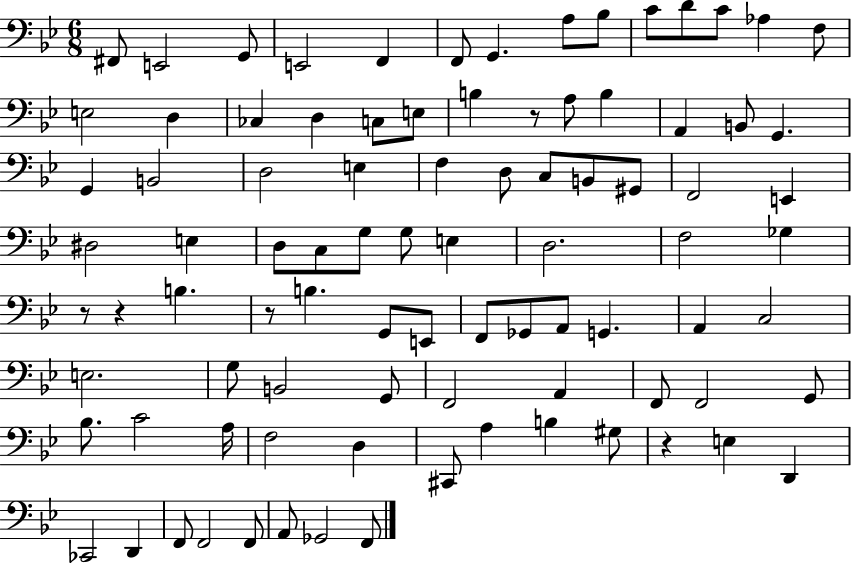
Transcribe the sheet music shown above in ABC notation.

X:1
T:
M:6/8
L:1/8
K:Bb clef=bass
^F,, =E,,4 G,, | =E,,4 F,,2 | F,, G,,3 A, B, | C D C _A,2 F, |
=E,4 D,2 | _C,2 D,2 =C, =E, | =B,2 z A, =B,2 | A,,2 =B,, G,,3 |
G,,2 =B,,4 | D,4 =E,2 | F,2 D, C, =B,, ^G,, | F,,4 =E,,2 |
^D,4 =E,2 | D, C, G, G, =E,2 | D,6 | F,4 _G,2 |
z z2 =B,3 | z =B,3 G,, =E,, | F,, _G,, A,, =G,,3 | A,,2 C,4 |
=E,6 | G, =B,,4 G,, | F,,4 A,,2 | F,, F,,4 G,, |
B,3/2 C4 A,/2 | F,4 D,2 | ^C,, A,2 =B,2 ^G, | z2 =E,2 D,,2 |
_C,,4 D,,2 | F,, F,,4 F,, | A,, _G,,4 F,, |]